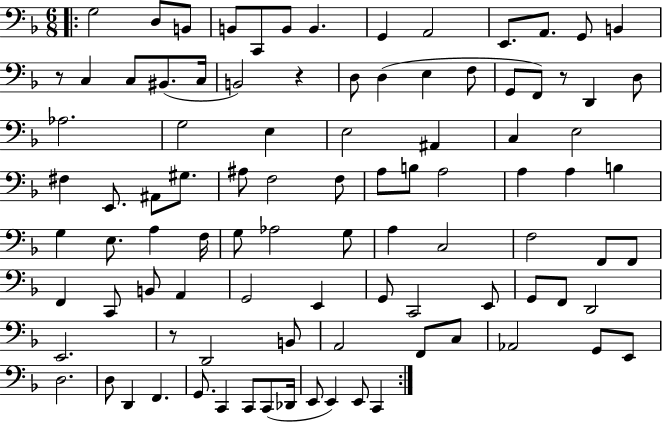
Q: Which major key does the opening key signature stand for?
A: F major